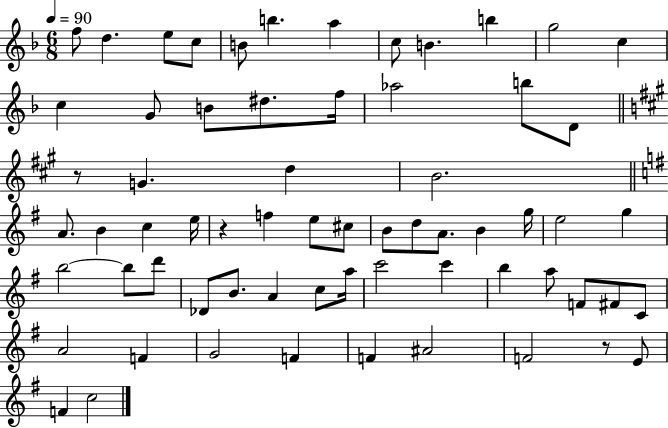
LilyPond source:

{
  \clef treble
  \numericTimeSignature
  \time 6/8
  \key f \major
  \tempo 4 = 90
  f''8 d''4. e''8 c''8 | b'8 b''4. a''4 | c''8 b'4. b''4 | g''2 c''4 | \break c''4 g'8 b'8 dis''8. f''16 | aes''2 b''8 d'8 | \bar "||" \break \key a \major r8 g'4. d''4 | b'2. | \bar "||" \break \key g \major a'8. b'4 c''4 e''16 | r4 f''4 e''8 cis''8 | b'8 d''8 a'8. b'4 g''16 | e''2 g''4 | \break b''2~ b''8 d'''8 | des'8 b'8. a'4 c''8 a''16 | c'''2 c'''4 | b''4 a''8 f'8 fis'8 c'8 | \break a'2 f'4 | g'2 f'4 | f'4 ais'2 | f'2 r8 e'8 | \break f'4 c''2 | \bar "|."
}